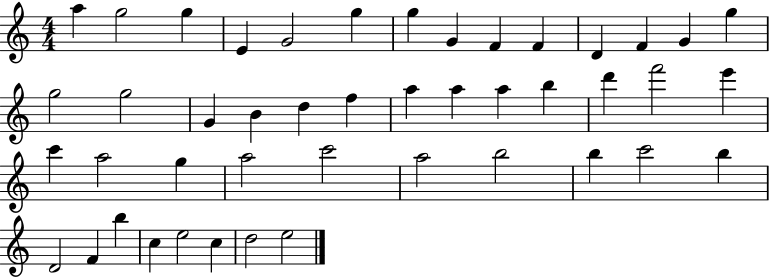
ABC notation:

X:1
T:
M:4/4
L:1/8
K:C
a2 g4 g2 | E2 G4 g2 | g2 G2 F2 F2 | D2 F2 G2 g2 |
g4 g4 | G2 B2 d2 f2 | a2 a2 a2 b2 | d'2 f'4 e'2 |
c'2 a4 g2 | a4 c'4 | a4 b4 | b2 c'4 b2 |
D4 F2 b2 | c2 e4 c2 | d4 e4 |]